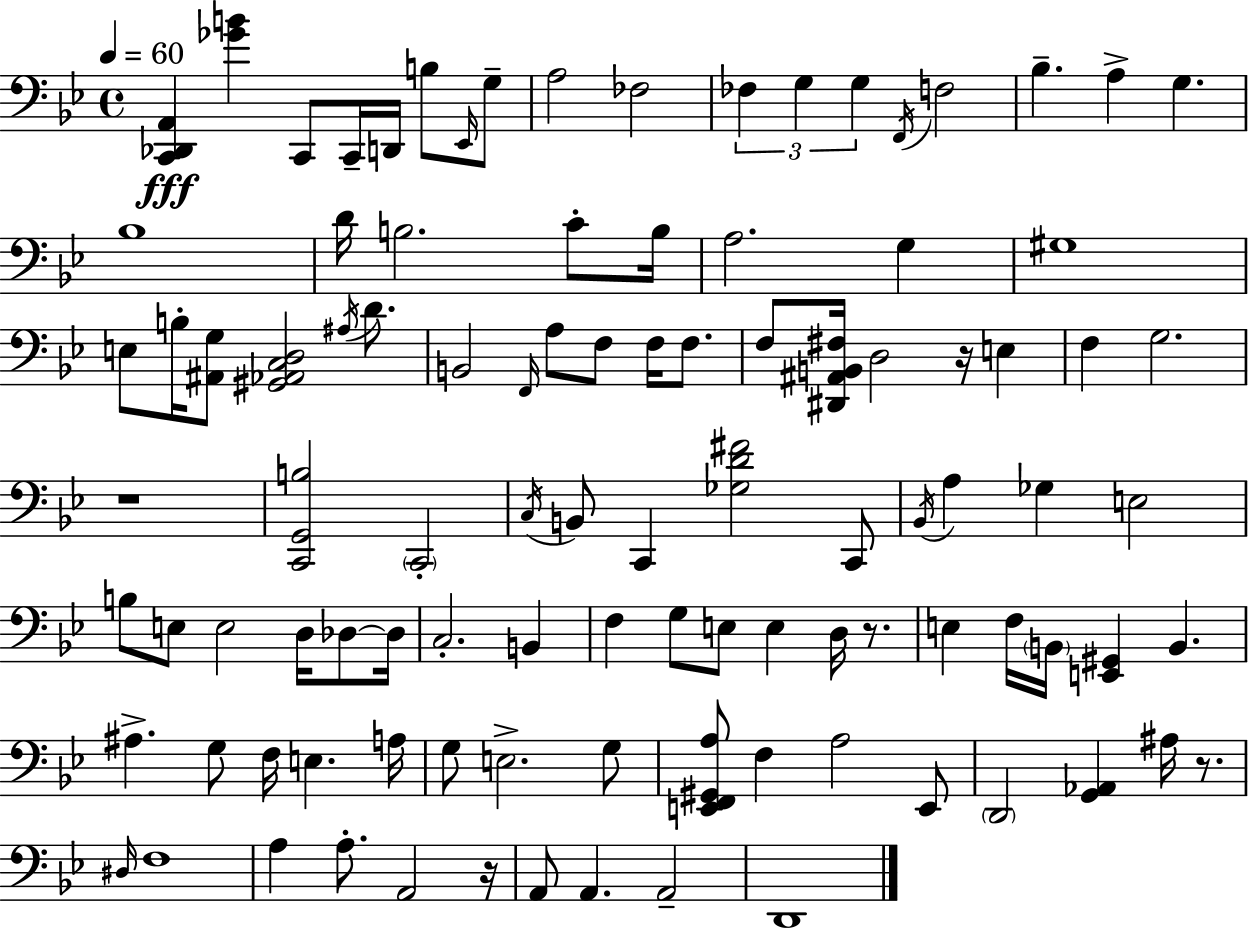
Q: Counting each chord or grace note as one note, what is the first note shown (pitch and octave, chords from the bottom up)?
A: [C2,Db2,A2]